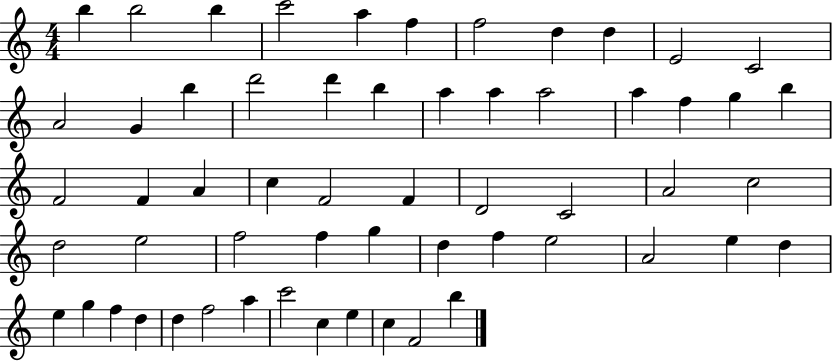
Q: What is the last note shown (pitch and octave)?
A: B5